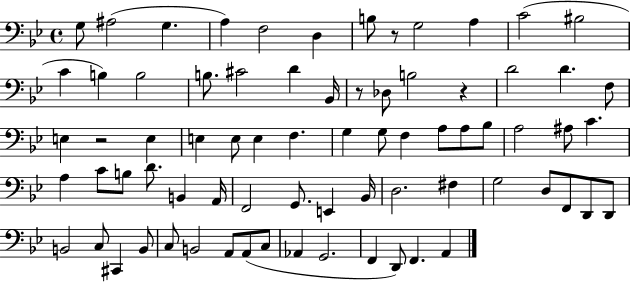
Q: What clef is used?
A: bass